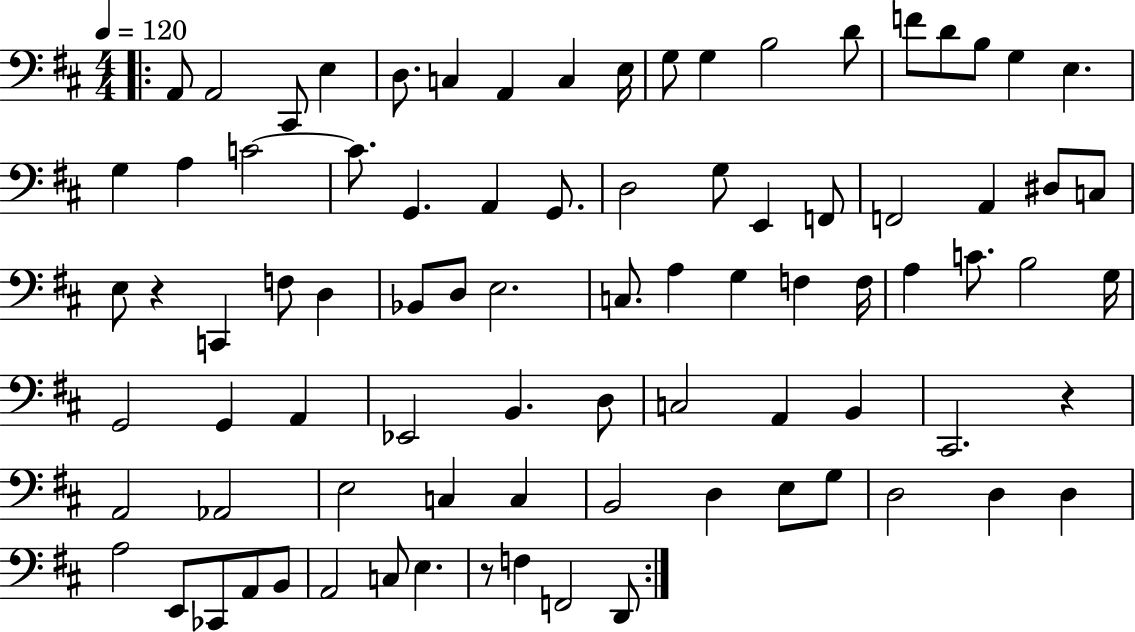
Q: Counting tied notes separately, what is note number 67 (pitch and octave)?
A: E3